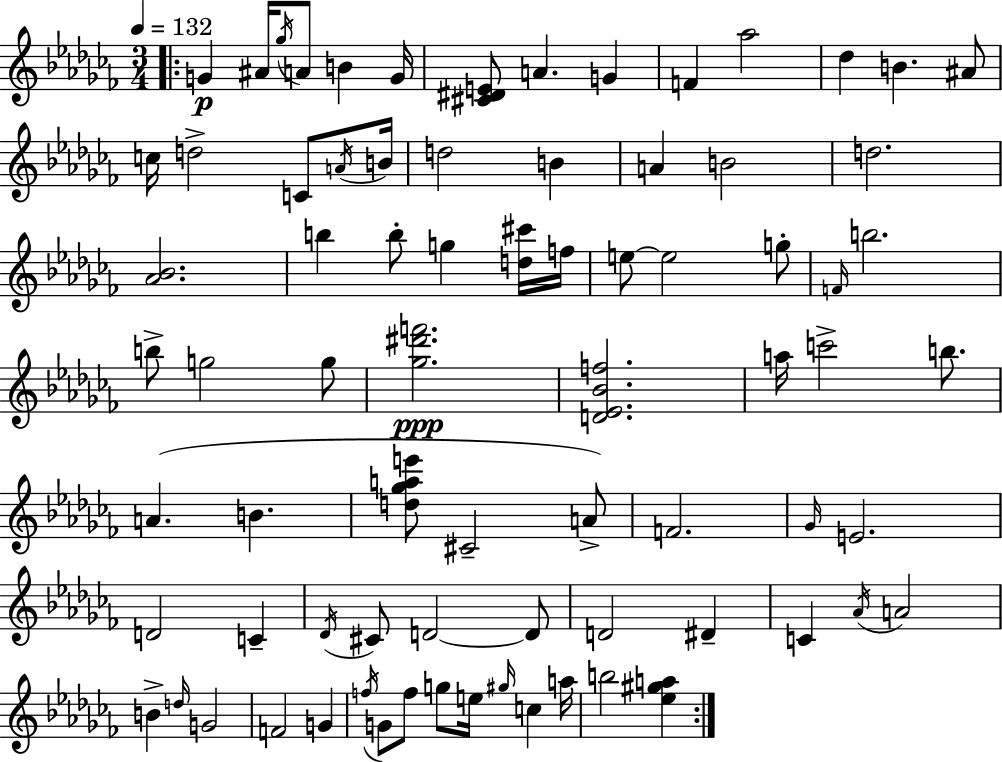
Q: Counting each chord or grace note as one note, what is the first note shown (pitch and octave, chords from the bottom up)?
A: G4